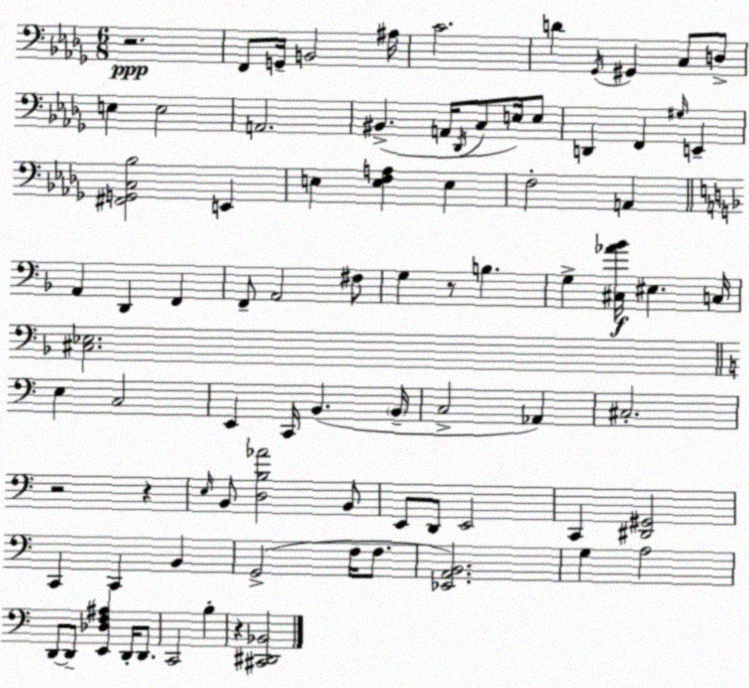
X:1
T:
M:6/8
L:1/8
K:Bbm clef=bass
!ppp!z6 | F,, !tenuto!=G,,/2 =B,,4 ^A,/2 | C6 | =D2 {/G,,/2} ^G,,2 C, !accent!=D, |
=E,2 =E,4 | =A,,6 | (!accent!^B,,3 =A,,/2 {/D,,/2} C, =E,/2) =E, | =D,,2 F,,2 {^G,/2} !tenuto!=E,,2 |
[^F,,=G,,C,B,]4 =E,,2 | =E,2 [=E,F,=A,]2 =E,2 | .F,4 =A,,2 ||
K:F clef=bass
A,,2 D,,2 F,,2 | !tenuto!F,, A,,4 ^F, | G,2 z =B,3 | !accent!G,2 !f![^C,_AB]/2 ^E,3 =C,/2 |
[^C,_E,]6 ||
K:Am clef=bass
E,2 C,4 | E,,2 C,,/2 (B,,3 !tenuto!B,,/2 | !accent!C,4 _A,,2) | .^C,6 |
z4 z2 | {E,/2} B,, [D,B,_A]4 B,, | E,, D,, E,,4 | C,,2 [^D,,^G,,]4 |
C,,2 C,,2 B,,2 | (!accent!G,,4 F,/2 F,3/2 | [_E,,A,,B,,]6) | G,2 A,4 |
D,,- !tenuto!D,, [E,,_D,F,^A,]2 .=D,,/2 =D,,3/2 | C,,4 .B,2 | z2 [^C,,^D,,_B,,]4 |]